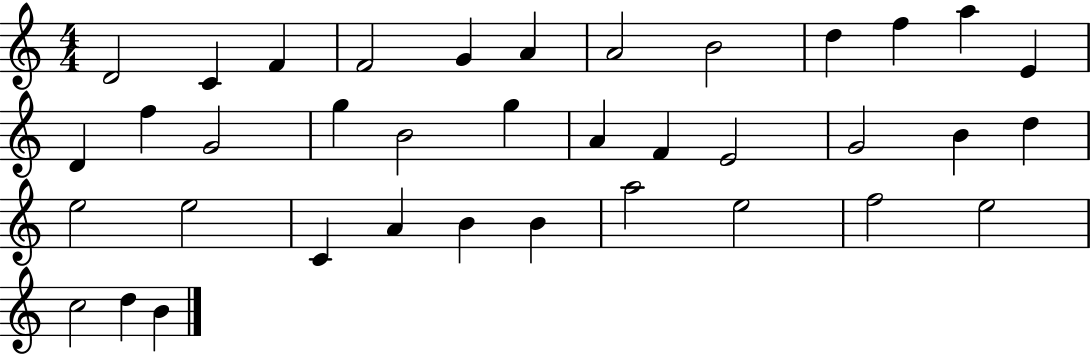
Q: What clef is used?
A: treble